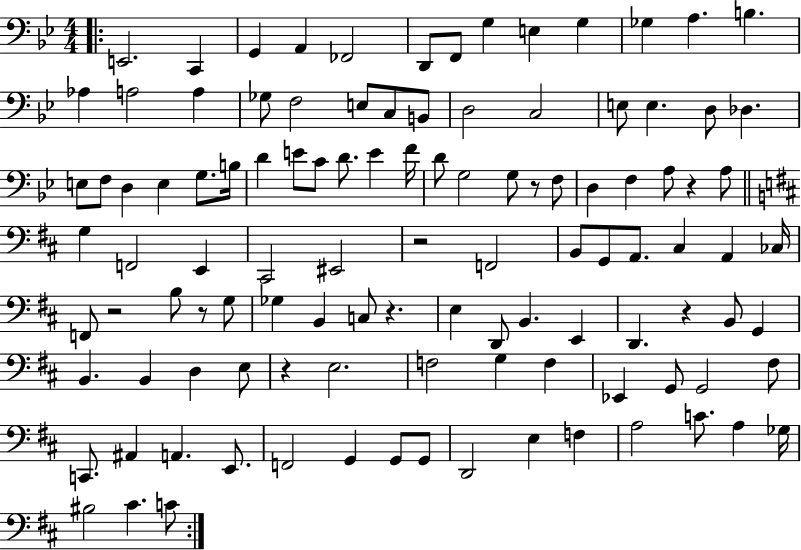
X:1
T:
M:4/4
L:1/8
K:Bb clef=bass
|: =E,,6 C,,2 | G,,2 A,,2 _F,,4 | D,, F,, G,2 =E,2 G,2 | _G,2 A,3 =B,3 |
_A,2 =A,4 =A,2 | _G, F,4 =E, C, =B,, | D,4 C,4 | =E, =E,3 D, _D,3 |
=E, F, D,2 =E,2 G,3/2 =B,/2 | D2 =E C D3/2 =E2 F/2 | D G,4 G, z F, | D,2 F,2 A, z2 A, ||
K:D clef=bass
G,2 =F,,4 E,,2 | C,,4 ^E,,4 | z4 =F,,4 | B,, G,, A,,3/2 C,2 A,,2 _C,/2 |
=F,, z4 B, z G, | _G,2 B,,2 =C, z3 | E,2 D,, B,,3 E,,2 | D,,3 z2 B,, G,,2 |
B,,3 B,,2 D,2 E, | z2 E,6 | =F,4 G,2 =F,2 | _E,,2 G,, G,,4 F, |
=C,,3/2 ^A,,2 =A,,3 E,,3/2 | =F,,4 G,,2 G,, G,, | D,,4 E,2 =F,2 | A,4 =C3/2 A,2 _G,/2 |
^B,4 C3 =C :|